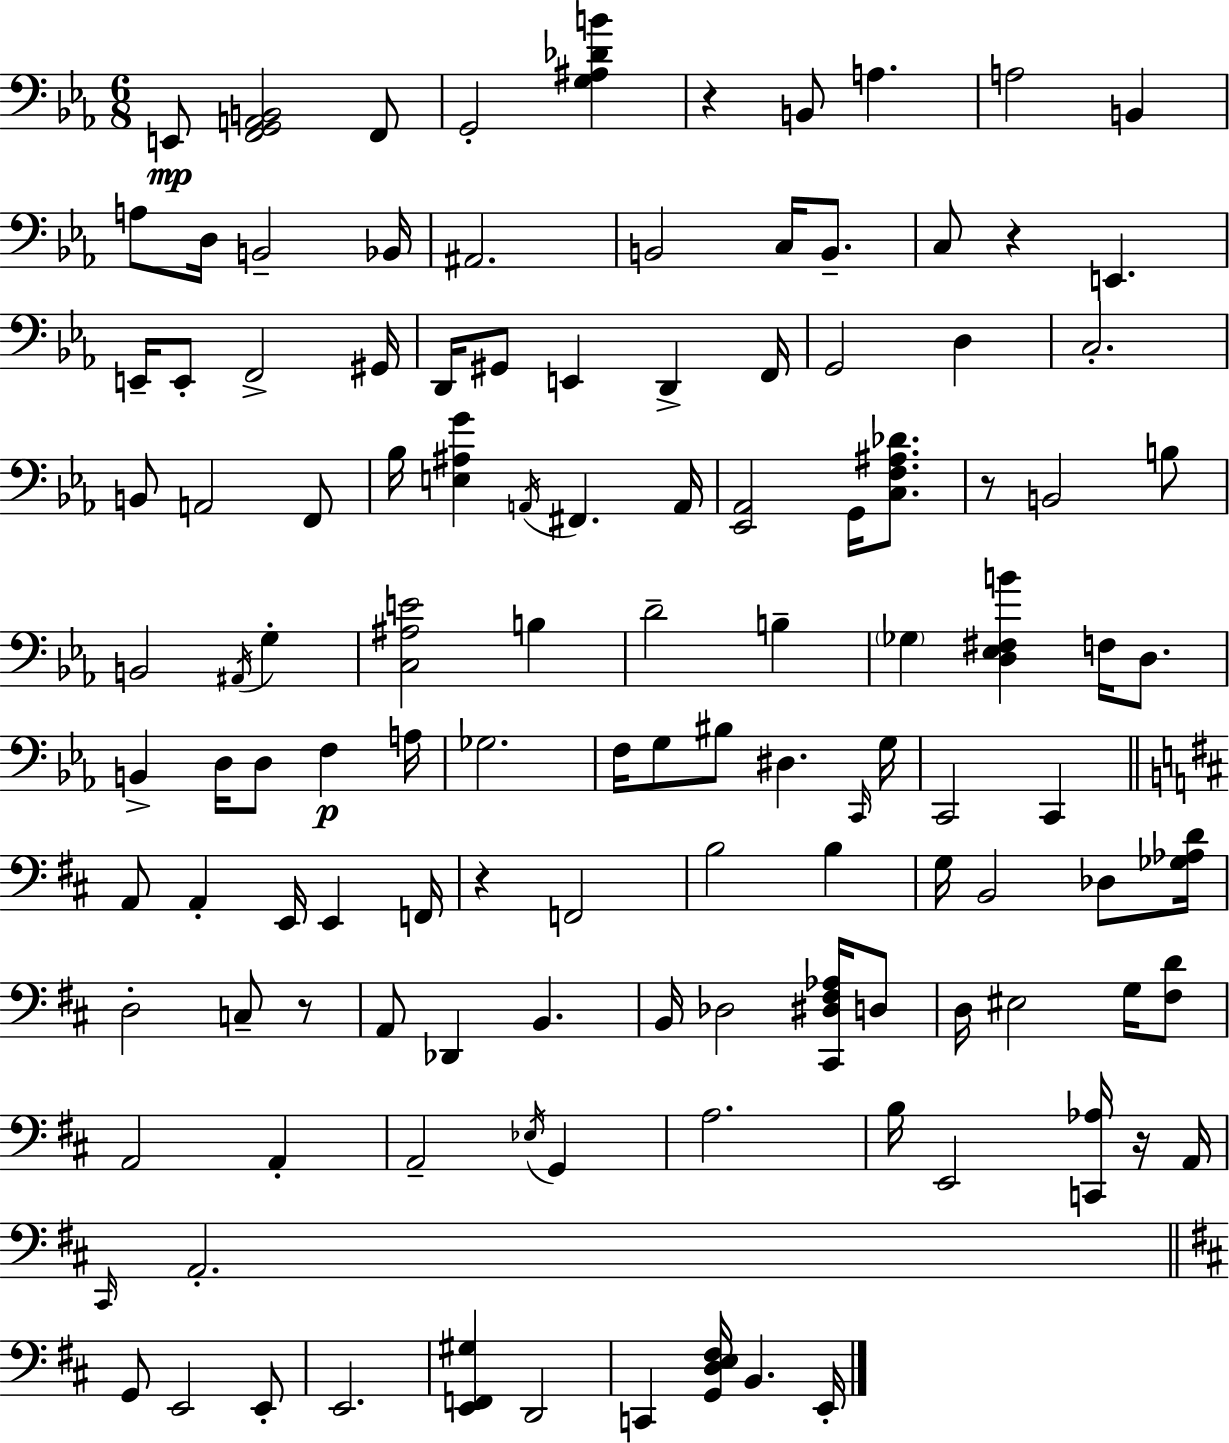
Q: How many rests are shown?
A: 6